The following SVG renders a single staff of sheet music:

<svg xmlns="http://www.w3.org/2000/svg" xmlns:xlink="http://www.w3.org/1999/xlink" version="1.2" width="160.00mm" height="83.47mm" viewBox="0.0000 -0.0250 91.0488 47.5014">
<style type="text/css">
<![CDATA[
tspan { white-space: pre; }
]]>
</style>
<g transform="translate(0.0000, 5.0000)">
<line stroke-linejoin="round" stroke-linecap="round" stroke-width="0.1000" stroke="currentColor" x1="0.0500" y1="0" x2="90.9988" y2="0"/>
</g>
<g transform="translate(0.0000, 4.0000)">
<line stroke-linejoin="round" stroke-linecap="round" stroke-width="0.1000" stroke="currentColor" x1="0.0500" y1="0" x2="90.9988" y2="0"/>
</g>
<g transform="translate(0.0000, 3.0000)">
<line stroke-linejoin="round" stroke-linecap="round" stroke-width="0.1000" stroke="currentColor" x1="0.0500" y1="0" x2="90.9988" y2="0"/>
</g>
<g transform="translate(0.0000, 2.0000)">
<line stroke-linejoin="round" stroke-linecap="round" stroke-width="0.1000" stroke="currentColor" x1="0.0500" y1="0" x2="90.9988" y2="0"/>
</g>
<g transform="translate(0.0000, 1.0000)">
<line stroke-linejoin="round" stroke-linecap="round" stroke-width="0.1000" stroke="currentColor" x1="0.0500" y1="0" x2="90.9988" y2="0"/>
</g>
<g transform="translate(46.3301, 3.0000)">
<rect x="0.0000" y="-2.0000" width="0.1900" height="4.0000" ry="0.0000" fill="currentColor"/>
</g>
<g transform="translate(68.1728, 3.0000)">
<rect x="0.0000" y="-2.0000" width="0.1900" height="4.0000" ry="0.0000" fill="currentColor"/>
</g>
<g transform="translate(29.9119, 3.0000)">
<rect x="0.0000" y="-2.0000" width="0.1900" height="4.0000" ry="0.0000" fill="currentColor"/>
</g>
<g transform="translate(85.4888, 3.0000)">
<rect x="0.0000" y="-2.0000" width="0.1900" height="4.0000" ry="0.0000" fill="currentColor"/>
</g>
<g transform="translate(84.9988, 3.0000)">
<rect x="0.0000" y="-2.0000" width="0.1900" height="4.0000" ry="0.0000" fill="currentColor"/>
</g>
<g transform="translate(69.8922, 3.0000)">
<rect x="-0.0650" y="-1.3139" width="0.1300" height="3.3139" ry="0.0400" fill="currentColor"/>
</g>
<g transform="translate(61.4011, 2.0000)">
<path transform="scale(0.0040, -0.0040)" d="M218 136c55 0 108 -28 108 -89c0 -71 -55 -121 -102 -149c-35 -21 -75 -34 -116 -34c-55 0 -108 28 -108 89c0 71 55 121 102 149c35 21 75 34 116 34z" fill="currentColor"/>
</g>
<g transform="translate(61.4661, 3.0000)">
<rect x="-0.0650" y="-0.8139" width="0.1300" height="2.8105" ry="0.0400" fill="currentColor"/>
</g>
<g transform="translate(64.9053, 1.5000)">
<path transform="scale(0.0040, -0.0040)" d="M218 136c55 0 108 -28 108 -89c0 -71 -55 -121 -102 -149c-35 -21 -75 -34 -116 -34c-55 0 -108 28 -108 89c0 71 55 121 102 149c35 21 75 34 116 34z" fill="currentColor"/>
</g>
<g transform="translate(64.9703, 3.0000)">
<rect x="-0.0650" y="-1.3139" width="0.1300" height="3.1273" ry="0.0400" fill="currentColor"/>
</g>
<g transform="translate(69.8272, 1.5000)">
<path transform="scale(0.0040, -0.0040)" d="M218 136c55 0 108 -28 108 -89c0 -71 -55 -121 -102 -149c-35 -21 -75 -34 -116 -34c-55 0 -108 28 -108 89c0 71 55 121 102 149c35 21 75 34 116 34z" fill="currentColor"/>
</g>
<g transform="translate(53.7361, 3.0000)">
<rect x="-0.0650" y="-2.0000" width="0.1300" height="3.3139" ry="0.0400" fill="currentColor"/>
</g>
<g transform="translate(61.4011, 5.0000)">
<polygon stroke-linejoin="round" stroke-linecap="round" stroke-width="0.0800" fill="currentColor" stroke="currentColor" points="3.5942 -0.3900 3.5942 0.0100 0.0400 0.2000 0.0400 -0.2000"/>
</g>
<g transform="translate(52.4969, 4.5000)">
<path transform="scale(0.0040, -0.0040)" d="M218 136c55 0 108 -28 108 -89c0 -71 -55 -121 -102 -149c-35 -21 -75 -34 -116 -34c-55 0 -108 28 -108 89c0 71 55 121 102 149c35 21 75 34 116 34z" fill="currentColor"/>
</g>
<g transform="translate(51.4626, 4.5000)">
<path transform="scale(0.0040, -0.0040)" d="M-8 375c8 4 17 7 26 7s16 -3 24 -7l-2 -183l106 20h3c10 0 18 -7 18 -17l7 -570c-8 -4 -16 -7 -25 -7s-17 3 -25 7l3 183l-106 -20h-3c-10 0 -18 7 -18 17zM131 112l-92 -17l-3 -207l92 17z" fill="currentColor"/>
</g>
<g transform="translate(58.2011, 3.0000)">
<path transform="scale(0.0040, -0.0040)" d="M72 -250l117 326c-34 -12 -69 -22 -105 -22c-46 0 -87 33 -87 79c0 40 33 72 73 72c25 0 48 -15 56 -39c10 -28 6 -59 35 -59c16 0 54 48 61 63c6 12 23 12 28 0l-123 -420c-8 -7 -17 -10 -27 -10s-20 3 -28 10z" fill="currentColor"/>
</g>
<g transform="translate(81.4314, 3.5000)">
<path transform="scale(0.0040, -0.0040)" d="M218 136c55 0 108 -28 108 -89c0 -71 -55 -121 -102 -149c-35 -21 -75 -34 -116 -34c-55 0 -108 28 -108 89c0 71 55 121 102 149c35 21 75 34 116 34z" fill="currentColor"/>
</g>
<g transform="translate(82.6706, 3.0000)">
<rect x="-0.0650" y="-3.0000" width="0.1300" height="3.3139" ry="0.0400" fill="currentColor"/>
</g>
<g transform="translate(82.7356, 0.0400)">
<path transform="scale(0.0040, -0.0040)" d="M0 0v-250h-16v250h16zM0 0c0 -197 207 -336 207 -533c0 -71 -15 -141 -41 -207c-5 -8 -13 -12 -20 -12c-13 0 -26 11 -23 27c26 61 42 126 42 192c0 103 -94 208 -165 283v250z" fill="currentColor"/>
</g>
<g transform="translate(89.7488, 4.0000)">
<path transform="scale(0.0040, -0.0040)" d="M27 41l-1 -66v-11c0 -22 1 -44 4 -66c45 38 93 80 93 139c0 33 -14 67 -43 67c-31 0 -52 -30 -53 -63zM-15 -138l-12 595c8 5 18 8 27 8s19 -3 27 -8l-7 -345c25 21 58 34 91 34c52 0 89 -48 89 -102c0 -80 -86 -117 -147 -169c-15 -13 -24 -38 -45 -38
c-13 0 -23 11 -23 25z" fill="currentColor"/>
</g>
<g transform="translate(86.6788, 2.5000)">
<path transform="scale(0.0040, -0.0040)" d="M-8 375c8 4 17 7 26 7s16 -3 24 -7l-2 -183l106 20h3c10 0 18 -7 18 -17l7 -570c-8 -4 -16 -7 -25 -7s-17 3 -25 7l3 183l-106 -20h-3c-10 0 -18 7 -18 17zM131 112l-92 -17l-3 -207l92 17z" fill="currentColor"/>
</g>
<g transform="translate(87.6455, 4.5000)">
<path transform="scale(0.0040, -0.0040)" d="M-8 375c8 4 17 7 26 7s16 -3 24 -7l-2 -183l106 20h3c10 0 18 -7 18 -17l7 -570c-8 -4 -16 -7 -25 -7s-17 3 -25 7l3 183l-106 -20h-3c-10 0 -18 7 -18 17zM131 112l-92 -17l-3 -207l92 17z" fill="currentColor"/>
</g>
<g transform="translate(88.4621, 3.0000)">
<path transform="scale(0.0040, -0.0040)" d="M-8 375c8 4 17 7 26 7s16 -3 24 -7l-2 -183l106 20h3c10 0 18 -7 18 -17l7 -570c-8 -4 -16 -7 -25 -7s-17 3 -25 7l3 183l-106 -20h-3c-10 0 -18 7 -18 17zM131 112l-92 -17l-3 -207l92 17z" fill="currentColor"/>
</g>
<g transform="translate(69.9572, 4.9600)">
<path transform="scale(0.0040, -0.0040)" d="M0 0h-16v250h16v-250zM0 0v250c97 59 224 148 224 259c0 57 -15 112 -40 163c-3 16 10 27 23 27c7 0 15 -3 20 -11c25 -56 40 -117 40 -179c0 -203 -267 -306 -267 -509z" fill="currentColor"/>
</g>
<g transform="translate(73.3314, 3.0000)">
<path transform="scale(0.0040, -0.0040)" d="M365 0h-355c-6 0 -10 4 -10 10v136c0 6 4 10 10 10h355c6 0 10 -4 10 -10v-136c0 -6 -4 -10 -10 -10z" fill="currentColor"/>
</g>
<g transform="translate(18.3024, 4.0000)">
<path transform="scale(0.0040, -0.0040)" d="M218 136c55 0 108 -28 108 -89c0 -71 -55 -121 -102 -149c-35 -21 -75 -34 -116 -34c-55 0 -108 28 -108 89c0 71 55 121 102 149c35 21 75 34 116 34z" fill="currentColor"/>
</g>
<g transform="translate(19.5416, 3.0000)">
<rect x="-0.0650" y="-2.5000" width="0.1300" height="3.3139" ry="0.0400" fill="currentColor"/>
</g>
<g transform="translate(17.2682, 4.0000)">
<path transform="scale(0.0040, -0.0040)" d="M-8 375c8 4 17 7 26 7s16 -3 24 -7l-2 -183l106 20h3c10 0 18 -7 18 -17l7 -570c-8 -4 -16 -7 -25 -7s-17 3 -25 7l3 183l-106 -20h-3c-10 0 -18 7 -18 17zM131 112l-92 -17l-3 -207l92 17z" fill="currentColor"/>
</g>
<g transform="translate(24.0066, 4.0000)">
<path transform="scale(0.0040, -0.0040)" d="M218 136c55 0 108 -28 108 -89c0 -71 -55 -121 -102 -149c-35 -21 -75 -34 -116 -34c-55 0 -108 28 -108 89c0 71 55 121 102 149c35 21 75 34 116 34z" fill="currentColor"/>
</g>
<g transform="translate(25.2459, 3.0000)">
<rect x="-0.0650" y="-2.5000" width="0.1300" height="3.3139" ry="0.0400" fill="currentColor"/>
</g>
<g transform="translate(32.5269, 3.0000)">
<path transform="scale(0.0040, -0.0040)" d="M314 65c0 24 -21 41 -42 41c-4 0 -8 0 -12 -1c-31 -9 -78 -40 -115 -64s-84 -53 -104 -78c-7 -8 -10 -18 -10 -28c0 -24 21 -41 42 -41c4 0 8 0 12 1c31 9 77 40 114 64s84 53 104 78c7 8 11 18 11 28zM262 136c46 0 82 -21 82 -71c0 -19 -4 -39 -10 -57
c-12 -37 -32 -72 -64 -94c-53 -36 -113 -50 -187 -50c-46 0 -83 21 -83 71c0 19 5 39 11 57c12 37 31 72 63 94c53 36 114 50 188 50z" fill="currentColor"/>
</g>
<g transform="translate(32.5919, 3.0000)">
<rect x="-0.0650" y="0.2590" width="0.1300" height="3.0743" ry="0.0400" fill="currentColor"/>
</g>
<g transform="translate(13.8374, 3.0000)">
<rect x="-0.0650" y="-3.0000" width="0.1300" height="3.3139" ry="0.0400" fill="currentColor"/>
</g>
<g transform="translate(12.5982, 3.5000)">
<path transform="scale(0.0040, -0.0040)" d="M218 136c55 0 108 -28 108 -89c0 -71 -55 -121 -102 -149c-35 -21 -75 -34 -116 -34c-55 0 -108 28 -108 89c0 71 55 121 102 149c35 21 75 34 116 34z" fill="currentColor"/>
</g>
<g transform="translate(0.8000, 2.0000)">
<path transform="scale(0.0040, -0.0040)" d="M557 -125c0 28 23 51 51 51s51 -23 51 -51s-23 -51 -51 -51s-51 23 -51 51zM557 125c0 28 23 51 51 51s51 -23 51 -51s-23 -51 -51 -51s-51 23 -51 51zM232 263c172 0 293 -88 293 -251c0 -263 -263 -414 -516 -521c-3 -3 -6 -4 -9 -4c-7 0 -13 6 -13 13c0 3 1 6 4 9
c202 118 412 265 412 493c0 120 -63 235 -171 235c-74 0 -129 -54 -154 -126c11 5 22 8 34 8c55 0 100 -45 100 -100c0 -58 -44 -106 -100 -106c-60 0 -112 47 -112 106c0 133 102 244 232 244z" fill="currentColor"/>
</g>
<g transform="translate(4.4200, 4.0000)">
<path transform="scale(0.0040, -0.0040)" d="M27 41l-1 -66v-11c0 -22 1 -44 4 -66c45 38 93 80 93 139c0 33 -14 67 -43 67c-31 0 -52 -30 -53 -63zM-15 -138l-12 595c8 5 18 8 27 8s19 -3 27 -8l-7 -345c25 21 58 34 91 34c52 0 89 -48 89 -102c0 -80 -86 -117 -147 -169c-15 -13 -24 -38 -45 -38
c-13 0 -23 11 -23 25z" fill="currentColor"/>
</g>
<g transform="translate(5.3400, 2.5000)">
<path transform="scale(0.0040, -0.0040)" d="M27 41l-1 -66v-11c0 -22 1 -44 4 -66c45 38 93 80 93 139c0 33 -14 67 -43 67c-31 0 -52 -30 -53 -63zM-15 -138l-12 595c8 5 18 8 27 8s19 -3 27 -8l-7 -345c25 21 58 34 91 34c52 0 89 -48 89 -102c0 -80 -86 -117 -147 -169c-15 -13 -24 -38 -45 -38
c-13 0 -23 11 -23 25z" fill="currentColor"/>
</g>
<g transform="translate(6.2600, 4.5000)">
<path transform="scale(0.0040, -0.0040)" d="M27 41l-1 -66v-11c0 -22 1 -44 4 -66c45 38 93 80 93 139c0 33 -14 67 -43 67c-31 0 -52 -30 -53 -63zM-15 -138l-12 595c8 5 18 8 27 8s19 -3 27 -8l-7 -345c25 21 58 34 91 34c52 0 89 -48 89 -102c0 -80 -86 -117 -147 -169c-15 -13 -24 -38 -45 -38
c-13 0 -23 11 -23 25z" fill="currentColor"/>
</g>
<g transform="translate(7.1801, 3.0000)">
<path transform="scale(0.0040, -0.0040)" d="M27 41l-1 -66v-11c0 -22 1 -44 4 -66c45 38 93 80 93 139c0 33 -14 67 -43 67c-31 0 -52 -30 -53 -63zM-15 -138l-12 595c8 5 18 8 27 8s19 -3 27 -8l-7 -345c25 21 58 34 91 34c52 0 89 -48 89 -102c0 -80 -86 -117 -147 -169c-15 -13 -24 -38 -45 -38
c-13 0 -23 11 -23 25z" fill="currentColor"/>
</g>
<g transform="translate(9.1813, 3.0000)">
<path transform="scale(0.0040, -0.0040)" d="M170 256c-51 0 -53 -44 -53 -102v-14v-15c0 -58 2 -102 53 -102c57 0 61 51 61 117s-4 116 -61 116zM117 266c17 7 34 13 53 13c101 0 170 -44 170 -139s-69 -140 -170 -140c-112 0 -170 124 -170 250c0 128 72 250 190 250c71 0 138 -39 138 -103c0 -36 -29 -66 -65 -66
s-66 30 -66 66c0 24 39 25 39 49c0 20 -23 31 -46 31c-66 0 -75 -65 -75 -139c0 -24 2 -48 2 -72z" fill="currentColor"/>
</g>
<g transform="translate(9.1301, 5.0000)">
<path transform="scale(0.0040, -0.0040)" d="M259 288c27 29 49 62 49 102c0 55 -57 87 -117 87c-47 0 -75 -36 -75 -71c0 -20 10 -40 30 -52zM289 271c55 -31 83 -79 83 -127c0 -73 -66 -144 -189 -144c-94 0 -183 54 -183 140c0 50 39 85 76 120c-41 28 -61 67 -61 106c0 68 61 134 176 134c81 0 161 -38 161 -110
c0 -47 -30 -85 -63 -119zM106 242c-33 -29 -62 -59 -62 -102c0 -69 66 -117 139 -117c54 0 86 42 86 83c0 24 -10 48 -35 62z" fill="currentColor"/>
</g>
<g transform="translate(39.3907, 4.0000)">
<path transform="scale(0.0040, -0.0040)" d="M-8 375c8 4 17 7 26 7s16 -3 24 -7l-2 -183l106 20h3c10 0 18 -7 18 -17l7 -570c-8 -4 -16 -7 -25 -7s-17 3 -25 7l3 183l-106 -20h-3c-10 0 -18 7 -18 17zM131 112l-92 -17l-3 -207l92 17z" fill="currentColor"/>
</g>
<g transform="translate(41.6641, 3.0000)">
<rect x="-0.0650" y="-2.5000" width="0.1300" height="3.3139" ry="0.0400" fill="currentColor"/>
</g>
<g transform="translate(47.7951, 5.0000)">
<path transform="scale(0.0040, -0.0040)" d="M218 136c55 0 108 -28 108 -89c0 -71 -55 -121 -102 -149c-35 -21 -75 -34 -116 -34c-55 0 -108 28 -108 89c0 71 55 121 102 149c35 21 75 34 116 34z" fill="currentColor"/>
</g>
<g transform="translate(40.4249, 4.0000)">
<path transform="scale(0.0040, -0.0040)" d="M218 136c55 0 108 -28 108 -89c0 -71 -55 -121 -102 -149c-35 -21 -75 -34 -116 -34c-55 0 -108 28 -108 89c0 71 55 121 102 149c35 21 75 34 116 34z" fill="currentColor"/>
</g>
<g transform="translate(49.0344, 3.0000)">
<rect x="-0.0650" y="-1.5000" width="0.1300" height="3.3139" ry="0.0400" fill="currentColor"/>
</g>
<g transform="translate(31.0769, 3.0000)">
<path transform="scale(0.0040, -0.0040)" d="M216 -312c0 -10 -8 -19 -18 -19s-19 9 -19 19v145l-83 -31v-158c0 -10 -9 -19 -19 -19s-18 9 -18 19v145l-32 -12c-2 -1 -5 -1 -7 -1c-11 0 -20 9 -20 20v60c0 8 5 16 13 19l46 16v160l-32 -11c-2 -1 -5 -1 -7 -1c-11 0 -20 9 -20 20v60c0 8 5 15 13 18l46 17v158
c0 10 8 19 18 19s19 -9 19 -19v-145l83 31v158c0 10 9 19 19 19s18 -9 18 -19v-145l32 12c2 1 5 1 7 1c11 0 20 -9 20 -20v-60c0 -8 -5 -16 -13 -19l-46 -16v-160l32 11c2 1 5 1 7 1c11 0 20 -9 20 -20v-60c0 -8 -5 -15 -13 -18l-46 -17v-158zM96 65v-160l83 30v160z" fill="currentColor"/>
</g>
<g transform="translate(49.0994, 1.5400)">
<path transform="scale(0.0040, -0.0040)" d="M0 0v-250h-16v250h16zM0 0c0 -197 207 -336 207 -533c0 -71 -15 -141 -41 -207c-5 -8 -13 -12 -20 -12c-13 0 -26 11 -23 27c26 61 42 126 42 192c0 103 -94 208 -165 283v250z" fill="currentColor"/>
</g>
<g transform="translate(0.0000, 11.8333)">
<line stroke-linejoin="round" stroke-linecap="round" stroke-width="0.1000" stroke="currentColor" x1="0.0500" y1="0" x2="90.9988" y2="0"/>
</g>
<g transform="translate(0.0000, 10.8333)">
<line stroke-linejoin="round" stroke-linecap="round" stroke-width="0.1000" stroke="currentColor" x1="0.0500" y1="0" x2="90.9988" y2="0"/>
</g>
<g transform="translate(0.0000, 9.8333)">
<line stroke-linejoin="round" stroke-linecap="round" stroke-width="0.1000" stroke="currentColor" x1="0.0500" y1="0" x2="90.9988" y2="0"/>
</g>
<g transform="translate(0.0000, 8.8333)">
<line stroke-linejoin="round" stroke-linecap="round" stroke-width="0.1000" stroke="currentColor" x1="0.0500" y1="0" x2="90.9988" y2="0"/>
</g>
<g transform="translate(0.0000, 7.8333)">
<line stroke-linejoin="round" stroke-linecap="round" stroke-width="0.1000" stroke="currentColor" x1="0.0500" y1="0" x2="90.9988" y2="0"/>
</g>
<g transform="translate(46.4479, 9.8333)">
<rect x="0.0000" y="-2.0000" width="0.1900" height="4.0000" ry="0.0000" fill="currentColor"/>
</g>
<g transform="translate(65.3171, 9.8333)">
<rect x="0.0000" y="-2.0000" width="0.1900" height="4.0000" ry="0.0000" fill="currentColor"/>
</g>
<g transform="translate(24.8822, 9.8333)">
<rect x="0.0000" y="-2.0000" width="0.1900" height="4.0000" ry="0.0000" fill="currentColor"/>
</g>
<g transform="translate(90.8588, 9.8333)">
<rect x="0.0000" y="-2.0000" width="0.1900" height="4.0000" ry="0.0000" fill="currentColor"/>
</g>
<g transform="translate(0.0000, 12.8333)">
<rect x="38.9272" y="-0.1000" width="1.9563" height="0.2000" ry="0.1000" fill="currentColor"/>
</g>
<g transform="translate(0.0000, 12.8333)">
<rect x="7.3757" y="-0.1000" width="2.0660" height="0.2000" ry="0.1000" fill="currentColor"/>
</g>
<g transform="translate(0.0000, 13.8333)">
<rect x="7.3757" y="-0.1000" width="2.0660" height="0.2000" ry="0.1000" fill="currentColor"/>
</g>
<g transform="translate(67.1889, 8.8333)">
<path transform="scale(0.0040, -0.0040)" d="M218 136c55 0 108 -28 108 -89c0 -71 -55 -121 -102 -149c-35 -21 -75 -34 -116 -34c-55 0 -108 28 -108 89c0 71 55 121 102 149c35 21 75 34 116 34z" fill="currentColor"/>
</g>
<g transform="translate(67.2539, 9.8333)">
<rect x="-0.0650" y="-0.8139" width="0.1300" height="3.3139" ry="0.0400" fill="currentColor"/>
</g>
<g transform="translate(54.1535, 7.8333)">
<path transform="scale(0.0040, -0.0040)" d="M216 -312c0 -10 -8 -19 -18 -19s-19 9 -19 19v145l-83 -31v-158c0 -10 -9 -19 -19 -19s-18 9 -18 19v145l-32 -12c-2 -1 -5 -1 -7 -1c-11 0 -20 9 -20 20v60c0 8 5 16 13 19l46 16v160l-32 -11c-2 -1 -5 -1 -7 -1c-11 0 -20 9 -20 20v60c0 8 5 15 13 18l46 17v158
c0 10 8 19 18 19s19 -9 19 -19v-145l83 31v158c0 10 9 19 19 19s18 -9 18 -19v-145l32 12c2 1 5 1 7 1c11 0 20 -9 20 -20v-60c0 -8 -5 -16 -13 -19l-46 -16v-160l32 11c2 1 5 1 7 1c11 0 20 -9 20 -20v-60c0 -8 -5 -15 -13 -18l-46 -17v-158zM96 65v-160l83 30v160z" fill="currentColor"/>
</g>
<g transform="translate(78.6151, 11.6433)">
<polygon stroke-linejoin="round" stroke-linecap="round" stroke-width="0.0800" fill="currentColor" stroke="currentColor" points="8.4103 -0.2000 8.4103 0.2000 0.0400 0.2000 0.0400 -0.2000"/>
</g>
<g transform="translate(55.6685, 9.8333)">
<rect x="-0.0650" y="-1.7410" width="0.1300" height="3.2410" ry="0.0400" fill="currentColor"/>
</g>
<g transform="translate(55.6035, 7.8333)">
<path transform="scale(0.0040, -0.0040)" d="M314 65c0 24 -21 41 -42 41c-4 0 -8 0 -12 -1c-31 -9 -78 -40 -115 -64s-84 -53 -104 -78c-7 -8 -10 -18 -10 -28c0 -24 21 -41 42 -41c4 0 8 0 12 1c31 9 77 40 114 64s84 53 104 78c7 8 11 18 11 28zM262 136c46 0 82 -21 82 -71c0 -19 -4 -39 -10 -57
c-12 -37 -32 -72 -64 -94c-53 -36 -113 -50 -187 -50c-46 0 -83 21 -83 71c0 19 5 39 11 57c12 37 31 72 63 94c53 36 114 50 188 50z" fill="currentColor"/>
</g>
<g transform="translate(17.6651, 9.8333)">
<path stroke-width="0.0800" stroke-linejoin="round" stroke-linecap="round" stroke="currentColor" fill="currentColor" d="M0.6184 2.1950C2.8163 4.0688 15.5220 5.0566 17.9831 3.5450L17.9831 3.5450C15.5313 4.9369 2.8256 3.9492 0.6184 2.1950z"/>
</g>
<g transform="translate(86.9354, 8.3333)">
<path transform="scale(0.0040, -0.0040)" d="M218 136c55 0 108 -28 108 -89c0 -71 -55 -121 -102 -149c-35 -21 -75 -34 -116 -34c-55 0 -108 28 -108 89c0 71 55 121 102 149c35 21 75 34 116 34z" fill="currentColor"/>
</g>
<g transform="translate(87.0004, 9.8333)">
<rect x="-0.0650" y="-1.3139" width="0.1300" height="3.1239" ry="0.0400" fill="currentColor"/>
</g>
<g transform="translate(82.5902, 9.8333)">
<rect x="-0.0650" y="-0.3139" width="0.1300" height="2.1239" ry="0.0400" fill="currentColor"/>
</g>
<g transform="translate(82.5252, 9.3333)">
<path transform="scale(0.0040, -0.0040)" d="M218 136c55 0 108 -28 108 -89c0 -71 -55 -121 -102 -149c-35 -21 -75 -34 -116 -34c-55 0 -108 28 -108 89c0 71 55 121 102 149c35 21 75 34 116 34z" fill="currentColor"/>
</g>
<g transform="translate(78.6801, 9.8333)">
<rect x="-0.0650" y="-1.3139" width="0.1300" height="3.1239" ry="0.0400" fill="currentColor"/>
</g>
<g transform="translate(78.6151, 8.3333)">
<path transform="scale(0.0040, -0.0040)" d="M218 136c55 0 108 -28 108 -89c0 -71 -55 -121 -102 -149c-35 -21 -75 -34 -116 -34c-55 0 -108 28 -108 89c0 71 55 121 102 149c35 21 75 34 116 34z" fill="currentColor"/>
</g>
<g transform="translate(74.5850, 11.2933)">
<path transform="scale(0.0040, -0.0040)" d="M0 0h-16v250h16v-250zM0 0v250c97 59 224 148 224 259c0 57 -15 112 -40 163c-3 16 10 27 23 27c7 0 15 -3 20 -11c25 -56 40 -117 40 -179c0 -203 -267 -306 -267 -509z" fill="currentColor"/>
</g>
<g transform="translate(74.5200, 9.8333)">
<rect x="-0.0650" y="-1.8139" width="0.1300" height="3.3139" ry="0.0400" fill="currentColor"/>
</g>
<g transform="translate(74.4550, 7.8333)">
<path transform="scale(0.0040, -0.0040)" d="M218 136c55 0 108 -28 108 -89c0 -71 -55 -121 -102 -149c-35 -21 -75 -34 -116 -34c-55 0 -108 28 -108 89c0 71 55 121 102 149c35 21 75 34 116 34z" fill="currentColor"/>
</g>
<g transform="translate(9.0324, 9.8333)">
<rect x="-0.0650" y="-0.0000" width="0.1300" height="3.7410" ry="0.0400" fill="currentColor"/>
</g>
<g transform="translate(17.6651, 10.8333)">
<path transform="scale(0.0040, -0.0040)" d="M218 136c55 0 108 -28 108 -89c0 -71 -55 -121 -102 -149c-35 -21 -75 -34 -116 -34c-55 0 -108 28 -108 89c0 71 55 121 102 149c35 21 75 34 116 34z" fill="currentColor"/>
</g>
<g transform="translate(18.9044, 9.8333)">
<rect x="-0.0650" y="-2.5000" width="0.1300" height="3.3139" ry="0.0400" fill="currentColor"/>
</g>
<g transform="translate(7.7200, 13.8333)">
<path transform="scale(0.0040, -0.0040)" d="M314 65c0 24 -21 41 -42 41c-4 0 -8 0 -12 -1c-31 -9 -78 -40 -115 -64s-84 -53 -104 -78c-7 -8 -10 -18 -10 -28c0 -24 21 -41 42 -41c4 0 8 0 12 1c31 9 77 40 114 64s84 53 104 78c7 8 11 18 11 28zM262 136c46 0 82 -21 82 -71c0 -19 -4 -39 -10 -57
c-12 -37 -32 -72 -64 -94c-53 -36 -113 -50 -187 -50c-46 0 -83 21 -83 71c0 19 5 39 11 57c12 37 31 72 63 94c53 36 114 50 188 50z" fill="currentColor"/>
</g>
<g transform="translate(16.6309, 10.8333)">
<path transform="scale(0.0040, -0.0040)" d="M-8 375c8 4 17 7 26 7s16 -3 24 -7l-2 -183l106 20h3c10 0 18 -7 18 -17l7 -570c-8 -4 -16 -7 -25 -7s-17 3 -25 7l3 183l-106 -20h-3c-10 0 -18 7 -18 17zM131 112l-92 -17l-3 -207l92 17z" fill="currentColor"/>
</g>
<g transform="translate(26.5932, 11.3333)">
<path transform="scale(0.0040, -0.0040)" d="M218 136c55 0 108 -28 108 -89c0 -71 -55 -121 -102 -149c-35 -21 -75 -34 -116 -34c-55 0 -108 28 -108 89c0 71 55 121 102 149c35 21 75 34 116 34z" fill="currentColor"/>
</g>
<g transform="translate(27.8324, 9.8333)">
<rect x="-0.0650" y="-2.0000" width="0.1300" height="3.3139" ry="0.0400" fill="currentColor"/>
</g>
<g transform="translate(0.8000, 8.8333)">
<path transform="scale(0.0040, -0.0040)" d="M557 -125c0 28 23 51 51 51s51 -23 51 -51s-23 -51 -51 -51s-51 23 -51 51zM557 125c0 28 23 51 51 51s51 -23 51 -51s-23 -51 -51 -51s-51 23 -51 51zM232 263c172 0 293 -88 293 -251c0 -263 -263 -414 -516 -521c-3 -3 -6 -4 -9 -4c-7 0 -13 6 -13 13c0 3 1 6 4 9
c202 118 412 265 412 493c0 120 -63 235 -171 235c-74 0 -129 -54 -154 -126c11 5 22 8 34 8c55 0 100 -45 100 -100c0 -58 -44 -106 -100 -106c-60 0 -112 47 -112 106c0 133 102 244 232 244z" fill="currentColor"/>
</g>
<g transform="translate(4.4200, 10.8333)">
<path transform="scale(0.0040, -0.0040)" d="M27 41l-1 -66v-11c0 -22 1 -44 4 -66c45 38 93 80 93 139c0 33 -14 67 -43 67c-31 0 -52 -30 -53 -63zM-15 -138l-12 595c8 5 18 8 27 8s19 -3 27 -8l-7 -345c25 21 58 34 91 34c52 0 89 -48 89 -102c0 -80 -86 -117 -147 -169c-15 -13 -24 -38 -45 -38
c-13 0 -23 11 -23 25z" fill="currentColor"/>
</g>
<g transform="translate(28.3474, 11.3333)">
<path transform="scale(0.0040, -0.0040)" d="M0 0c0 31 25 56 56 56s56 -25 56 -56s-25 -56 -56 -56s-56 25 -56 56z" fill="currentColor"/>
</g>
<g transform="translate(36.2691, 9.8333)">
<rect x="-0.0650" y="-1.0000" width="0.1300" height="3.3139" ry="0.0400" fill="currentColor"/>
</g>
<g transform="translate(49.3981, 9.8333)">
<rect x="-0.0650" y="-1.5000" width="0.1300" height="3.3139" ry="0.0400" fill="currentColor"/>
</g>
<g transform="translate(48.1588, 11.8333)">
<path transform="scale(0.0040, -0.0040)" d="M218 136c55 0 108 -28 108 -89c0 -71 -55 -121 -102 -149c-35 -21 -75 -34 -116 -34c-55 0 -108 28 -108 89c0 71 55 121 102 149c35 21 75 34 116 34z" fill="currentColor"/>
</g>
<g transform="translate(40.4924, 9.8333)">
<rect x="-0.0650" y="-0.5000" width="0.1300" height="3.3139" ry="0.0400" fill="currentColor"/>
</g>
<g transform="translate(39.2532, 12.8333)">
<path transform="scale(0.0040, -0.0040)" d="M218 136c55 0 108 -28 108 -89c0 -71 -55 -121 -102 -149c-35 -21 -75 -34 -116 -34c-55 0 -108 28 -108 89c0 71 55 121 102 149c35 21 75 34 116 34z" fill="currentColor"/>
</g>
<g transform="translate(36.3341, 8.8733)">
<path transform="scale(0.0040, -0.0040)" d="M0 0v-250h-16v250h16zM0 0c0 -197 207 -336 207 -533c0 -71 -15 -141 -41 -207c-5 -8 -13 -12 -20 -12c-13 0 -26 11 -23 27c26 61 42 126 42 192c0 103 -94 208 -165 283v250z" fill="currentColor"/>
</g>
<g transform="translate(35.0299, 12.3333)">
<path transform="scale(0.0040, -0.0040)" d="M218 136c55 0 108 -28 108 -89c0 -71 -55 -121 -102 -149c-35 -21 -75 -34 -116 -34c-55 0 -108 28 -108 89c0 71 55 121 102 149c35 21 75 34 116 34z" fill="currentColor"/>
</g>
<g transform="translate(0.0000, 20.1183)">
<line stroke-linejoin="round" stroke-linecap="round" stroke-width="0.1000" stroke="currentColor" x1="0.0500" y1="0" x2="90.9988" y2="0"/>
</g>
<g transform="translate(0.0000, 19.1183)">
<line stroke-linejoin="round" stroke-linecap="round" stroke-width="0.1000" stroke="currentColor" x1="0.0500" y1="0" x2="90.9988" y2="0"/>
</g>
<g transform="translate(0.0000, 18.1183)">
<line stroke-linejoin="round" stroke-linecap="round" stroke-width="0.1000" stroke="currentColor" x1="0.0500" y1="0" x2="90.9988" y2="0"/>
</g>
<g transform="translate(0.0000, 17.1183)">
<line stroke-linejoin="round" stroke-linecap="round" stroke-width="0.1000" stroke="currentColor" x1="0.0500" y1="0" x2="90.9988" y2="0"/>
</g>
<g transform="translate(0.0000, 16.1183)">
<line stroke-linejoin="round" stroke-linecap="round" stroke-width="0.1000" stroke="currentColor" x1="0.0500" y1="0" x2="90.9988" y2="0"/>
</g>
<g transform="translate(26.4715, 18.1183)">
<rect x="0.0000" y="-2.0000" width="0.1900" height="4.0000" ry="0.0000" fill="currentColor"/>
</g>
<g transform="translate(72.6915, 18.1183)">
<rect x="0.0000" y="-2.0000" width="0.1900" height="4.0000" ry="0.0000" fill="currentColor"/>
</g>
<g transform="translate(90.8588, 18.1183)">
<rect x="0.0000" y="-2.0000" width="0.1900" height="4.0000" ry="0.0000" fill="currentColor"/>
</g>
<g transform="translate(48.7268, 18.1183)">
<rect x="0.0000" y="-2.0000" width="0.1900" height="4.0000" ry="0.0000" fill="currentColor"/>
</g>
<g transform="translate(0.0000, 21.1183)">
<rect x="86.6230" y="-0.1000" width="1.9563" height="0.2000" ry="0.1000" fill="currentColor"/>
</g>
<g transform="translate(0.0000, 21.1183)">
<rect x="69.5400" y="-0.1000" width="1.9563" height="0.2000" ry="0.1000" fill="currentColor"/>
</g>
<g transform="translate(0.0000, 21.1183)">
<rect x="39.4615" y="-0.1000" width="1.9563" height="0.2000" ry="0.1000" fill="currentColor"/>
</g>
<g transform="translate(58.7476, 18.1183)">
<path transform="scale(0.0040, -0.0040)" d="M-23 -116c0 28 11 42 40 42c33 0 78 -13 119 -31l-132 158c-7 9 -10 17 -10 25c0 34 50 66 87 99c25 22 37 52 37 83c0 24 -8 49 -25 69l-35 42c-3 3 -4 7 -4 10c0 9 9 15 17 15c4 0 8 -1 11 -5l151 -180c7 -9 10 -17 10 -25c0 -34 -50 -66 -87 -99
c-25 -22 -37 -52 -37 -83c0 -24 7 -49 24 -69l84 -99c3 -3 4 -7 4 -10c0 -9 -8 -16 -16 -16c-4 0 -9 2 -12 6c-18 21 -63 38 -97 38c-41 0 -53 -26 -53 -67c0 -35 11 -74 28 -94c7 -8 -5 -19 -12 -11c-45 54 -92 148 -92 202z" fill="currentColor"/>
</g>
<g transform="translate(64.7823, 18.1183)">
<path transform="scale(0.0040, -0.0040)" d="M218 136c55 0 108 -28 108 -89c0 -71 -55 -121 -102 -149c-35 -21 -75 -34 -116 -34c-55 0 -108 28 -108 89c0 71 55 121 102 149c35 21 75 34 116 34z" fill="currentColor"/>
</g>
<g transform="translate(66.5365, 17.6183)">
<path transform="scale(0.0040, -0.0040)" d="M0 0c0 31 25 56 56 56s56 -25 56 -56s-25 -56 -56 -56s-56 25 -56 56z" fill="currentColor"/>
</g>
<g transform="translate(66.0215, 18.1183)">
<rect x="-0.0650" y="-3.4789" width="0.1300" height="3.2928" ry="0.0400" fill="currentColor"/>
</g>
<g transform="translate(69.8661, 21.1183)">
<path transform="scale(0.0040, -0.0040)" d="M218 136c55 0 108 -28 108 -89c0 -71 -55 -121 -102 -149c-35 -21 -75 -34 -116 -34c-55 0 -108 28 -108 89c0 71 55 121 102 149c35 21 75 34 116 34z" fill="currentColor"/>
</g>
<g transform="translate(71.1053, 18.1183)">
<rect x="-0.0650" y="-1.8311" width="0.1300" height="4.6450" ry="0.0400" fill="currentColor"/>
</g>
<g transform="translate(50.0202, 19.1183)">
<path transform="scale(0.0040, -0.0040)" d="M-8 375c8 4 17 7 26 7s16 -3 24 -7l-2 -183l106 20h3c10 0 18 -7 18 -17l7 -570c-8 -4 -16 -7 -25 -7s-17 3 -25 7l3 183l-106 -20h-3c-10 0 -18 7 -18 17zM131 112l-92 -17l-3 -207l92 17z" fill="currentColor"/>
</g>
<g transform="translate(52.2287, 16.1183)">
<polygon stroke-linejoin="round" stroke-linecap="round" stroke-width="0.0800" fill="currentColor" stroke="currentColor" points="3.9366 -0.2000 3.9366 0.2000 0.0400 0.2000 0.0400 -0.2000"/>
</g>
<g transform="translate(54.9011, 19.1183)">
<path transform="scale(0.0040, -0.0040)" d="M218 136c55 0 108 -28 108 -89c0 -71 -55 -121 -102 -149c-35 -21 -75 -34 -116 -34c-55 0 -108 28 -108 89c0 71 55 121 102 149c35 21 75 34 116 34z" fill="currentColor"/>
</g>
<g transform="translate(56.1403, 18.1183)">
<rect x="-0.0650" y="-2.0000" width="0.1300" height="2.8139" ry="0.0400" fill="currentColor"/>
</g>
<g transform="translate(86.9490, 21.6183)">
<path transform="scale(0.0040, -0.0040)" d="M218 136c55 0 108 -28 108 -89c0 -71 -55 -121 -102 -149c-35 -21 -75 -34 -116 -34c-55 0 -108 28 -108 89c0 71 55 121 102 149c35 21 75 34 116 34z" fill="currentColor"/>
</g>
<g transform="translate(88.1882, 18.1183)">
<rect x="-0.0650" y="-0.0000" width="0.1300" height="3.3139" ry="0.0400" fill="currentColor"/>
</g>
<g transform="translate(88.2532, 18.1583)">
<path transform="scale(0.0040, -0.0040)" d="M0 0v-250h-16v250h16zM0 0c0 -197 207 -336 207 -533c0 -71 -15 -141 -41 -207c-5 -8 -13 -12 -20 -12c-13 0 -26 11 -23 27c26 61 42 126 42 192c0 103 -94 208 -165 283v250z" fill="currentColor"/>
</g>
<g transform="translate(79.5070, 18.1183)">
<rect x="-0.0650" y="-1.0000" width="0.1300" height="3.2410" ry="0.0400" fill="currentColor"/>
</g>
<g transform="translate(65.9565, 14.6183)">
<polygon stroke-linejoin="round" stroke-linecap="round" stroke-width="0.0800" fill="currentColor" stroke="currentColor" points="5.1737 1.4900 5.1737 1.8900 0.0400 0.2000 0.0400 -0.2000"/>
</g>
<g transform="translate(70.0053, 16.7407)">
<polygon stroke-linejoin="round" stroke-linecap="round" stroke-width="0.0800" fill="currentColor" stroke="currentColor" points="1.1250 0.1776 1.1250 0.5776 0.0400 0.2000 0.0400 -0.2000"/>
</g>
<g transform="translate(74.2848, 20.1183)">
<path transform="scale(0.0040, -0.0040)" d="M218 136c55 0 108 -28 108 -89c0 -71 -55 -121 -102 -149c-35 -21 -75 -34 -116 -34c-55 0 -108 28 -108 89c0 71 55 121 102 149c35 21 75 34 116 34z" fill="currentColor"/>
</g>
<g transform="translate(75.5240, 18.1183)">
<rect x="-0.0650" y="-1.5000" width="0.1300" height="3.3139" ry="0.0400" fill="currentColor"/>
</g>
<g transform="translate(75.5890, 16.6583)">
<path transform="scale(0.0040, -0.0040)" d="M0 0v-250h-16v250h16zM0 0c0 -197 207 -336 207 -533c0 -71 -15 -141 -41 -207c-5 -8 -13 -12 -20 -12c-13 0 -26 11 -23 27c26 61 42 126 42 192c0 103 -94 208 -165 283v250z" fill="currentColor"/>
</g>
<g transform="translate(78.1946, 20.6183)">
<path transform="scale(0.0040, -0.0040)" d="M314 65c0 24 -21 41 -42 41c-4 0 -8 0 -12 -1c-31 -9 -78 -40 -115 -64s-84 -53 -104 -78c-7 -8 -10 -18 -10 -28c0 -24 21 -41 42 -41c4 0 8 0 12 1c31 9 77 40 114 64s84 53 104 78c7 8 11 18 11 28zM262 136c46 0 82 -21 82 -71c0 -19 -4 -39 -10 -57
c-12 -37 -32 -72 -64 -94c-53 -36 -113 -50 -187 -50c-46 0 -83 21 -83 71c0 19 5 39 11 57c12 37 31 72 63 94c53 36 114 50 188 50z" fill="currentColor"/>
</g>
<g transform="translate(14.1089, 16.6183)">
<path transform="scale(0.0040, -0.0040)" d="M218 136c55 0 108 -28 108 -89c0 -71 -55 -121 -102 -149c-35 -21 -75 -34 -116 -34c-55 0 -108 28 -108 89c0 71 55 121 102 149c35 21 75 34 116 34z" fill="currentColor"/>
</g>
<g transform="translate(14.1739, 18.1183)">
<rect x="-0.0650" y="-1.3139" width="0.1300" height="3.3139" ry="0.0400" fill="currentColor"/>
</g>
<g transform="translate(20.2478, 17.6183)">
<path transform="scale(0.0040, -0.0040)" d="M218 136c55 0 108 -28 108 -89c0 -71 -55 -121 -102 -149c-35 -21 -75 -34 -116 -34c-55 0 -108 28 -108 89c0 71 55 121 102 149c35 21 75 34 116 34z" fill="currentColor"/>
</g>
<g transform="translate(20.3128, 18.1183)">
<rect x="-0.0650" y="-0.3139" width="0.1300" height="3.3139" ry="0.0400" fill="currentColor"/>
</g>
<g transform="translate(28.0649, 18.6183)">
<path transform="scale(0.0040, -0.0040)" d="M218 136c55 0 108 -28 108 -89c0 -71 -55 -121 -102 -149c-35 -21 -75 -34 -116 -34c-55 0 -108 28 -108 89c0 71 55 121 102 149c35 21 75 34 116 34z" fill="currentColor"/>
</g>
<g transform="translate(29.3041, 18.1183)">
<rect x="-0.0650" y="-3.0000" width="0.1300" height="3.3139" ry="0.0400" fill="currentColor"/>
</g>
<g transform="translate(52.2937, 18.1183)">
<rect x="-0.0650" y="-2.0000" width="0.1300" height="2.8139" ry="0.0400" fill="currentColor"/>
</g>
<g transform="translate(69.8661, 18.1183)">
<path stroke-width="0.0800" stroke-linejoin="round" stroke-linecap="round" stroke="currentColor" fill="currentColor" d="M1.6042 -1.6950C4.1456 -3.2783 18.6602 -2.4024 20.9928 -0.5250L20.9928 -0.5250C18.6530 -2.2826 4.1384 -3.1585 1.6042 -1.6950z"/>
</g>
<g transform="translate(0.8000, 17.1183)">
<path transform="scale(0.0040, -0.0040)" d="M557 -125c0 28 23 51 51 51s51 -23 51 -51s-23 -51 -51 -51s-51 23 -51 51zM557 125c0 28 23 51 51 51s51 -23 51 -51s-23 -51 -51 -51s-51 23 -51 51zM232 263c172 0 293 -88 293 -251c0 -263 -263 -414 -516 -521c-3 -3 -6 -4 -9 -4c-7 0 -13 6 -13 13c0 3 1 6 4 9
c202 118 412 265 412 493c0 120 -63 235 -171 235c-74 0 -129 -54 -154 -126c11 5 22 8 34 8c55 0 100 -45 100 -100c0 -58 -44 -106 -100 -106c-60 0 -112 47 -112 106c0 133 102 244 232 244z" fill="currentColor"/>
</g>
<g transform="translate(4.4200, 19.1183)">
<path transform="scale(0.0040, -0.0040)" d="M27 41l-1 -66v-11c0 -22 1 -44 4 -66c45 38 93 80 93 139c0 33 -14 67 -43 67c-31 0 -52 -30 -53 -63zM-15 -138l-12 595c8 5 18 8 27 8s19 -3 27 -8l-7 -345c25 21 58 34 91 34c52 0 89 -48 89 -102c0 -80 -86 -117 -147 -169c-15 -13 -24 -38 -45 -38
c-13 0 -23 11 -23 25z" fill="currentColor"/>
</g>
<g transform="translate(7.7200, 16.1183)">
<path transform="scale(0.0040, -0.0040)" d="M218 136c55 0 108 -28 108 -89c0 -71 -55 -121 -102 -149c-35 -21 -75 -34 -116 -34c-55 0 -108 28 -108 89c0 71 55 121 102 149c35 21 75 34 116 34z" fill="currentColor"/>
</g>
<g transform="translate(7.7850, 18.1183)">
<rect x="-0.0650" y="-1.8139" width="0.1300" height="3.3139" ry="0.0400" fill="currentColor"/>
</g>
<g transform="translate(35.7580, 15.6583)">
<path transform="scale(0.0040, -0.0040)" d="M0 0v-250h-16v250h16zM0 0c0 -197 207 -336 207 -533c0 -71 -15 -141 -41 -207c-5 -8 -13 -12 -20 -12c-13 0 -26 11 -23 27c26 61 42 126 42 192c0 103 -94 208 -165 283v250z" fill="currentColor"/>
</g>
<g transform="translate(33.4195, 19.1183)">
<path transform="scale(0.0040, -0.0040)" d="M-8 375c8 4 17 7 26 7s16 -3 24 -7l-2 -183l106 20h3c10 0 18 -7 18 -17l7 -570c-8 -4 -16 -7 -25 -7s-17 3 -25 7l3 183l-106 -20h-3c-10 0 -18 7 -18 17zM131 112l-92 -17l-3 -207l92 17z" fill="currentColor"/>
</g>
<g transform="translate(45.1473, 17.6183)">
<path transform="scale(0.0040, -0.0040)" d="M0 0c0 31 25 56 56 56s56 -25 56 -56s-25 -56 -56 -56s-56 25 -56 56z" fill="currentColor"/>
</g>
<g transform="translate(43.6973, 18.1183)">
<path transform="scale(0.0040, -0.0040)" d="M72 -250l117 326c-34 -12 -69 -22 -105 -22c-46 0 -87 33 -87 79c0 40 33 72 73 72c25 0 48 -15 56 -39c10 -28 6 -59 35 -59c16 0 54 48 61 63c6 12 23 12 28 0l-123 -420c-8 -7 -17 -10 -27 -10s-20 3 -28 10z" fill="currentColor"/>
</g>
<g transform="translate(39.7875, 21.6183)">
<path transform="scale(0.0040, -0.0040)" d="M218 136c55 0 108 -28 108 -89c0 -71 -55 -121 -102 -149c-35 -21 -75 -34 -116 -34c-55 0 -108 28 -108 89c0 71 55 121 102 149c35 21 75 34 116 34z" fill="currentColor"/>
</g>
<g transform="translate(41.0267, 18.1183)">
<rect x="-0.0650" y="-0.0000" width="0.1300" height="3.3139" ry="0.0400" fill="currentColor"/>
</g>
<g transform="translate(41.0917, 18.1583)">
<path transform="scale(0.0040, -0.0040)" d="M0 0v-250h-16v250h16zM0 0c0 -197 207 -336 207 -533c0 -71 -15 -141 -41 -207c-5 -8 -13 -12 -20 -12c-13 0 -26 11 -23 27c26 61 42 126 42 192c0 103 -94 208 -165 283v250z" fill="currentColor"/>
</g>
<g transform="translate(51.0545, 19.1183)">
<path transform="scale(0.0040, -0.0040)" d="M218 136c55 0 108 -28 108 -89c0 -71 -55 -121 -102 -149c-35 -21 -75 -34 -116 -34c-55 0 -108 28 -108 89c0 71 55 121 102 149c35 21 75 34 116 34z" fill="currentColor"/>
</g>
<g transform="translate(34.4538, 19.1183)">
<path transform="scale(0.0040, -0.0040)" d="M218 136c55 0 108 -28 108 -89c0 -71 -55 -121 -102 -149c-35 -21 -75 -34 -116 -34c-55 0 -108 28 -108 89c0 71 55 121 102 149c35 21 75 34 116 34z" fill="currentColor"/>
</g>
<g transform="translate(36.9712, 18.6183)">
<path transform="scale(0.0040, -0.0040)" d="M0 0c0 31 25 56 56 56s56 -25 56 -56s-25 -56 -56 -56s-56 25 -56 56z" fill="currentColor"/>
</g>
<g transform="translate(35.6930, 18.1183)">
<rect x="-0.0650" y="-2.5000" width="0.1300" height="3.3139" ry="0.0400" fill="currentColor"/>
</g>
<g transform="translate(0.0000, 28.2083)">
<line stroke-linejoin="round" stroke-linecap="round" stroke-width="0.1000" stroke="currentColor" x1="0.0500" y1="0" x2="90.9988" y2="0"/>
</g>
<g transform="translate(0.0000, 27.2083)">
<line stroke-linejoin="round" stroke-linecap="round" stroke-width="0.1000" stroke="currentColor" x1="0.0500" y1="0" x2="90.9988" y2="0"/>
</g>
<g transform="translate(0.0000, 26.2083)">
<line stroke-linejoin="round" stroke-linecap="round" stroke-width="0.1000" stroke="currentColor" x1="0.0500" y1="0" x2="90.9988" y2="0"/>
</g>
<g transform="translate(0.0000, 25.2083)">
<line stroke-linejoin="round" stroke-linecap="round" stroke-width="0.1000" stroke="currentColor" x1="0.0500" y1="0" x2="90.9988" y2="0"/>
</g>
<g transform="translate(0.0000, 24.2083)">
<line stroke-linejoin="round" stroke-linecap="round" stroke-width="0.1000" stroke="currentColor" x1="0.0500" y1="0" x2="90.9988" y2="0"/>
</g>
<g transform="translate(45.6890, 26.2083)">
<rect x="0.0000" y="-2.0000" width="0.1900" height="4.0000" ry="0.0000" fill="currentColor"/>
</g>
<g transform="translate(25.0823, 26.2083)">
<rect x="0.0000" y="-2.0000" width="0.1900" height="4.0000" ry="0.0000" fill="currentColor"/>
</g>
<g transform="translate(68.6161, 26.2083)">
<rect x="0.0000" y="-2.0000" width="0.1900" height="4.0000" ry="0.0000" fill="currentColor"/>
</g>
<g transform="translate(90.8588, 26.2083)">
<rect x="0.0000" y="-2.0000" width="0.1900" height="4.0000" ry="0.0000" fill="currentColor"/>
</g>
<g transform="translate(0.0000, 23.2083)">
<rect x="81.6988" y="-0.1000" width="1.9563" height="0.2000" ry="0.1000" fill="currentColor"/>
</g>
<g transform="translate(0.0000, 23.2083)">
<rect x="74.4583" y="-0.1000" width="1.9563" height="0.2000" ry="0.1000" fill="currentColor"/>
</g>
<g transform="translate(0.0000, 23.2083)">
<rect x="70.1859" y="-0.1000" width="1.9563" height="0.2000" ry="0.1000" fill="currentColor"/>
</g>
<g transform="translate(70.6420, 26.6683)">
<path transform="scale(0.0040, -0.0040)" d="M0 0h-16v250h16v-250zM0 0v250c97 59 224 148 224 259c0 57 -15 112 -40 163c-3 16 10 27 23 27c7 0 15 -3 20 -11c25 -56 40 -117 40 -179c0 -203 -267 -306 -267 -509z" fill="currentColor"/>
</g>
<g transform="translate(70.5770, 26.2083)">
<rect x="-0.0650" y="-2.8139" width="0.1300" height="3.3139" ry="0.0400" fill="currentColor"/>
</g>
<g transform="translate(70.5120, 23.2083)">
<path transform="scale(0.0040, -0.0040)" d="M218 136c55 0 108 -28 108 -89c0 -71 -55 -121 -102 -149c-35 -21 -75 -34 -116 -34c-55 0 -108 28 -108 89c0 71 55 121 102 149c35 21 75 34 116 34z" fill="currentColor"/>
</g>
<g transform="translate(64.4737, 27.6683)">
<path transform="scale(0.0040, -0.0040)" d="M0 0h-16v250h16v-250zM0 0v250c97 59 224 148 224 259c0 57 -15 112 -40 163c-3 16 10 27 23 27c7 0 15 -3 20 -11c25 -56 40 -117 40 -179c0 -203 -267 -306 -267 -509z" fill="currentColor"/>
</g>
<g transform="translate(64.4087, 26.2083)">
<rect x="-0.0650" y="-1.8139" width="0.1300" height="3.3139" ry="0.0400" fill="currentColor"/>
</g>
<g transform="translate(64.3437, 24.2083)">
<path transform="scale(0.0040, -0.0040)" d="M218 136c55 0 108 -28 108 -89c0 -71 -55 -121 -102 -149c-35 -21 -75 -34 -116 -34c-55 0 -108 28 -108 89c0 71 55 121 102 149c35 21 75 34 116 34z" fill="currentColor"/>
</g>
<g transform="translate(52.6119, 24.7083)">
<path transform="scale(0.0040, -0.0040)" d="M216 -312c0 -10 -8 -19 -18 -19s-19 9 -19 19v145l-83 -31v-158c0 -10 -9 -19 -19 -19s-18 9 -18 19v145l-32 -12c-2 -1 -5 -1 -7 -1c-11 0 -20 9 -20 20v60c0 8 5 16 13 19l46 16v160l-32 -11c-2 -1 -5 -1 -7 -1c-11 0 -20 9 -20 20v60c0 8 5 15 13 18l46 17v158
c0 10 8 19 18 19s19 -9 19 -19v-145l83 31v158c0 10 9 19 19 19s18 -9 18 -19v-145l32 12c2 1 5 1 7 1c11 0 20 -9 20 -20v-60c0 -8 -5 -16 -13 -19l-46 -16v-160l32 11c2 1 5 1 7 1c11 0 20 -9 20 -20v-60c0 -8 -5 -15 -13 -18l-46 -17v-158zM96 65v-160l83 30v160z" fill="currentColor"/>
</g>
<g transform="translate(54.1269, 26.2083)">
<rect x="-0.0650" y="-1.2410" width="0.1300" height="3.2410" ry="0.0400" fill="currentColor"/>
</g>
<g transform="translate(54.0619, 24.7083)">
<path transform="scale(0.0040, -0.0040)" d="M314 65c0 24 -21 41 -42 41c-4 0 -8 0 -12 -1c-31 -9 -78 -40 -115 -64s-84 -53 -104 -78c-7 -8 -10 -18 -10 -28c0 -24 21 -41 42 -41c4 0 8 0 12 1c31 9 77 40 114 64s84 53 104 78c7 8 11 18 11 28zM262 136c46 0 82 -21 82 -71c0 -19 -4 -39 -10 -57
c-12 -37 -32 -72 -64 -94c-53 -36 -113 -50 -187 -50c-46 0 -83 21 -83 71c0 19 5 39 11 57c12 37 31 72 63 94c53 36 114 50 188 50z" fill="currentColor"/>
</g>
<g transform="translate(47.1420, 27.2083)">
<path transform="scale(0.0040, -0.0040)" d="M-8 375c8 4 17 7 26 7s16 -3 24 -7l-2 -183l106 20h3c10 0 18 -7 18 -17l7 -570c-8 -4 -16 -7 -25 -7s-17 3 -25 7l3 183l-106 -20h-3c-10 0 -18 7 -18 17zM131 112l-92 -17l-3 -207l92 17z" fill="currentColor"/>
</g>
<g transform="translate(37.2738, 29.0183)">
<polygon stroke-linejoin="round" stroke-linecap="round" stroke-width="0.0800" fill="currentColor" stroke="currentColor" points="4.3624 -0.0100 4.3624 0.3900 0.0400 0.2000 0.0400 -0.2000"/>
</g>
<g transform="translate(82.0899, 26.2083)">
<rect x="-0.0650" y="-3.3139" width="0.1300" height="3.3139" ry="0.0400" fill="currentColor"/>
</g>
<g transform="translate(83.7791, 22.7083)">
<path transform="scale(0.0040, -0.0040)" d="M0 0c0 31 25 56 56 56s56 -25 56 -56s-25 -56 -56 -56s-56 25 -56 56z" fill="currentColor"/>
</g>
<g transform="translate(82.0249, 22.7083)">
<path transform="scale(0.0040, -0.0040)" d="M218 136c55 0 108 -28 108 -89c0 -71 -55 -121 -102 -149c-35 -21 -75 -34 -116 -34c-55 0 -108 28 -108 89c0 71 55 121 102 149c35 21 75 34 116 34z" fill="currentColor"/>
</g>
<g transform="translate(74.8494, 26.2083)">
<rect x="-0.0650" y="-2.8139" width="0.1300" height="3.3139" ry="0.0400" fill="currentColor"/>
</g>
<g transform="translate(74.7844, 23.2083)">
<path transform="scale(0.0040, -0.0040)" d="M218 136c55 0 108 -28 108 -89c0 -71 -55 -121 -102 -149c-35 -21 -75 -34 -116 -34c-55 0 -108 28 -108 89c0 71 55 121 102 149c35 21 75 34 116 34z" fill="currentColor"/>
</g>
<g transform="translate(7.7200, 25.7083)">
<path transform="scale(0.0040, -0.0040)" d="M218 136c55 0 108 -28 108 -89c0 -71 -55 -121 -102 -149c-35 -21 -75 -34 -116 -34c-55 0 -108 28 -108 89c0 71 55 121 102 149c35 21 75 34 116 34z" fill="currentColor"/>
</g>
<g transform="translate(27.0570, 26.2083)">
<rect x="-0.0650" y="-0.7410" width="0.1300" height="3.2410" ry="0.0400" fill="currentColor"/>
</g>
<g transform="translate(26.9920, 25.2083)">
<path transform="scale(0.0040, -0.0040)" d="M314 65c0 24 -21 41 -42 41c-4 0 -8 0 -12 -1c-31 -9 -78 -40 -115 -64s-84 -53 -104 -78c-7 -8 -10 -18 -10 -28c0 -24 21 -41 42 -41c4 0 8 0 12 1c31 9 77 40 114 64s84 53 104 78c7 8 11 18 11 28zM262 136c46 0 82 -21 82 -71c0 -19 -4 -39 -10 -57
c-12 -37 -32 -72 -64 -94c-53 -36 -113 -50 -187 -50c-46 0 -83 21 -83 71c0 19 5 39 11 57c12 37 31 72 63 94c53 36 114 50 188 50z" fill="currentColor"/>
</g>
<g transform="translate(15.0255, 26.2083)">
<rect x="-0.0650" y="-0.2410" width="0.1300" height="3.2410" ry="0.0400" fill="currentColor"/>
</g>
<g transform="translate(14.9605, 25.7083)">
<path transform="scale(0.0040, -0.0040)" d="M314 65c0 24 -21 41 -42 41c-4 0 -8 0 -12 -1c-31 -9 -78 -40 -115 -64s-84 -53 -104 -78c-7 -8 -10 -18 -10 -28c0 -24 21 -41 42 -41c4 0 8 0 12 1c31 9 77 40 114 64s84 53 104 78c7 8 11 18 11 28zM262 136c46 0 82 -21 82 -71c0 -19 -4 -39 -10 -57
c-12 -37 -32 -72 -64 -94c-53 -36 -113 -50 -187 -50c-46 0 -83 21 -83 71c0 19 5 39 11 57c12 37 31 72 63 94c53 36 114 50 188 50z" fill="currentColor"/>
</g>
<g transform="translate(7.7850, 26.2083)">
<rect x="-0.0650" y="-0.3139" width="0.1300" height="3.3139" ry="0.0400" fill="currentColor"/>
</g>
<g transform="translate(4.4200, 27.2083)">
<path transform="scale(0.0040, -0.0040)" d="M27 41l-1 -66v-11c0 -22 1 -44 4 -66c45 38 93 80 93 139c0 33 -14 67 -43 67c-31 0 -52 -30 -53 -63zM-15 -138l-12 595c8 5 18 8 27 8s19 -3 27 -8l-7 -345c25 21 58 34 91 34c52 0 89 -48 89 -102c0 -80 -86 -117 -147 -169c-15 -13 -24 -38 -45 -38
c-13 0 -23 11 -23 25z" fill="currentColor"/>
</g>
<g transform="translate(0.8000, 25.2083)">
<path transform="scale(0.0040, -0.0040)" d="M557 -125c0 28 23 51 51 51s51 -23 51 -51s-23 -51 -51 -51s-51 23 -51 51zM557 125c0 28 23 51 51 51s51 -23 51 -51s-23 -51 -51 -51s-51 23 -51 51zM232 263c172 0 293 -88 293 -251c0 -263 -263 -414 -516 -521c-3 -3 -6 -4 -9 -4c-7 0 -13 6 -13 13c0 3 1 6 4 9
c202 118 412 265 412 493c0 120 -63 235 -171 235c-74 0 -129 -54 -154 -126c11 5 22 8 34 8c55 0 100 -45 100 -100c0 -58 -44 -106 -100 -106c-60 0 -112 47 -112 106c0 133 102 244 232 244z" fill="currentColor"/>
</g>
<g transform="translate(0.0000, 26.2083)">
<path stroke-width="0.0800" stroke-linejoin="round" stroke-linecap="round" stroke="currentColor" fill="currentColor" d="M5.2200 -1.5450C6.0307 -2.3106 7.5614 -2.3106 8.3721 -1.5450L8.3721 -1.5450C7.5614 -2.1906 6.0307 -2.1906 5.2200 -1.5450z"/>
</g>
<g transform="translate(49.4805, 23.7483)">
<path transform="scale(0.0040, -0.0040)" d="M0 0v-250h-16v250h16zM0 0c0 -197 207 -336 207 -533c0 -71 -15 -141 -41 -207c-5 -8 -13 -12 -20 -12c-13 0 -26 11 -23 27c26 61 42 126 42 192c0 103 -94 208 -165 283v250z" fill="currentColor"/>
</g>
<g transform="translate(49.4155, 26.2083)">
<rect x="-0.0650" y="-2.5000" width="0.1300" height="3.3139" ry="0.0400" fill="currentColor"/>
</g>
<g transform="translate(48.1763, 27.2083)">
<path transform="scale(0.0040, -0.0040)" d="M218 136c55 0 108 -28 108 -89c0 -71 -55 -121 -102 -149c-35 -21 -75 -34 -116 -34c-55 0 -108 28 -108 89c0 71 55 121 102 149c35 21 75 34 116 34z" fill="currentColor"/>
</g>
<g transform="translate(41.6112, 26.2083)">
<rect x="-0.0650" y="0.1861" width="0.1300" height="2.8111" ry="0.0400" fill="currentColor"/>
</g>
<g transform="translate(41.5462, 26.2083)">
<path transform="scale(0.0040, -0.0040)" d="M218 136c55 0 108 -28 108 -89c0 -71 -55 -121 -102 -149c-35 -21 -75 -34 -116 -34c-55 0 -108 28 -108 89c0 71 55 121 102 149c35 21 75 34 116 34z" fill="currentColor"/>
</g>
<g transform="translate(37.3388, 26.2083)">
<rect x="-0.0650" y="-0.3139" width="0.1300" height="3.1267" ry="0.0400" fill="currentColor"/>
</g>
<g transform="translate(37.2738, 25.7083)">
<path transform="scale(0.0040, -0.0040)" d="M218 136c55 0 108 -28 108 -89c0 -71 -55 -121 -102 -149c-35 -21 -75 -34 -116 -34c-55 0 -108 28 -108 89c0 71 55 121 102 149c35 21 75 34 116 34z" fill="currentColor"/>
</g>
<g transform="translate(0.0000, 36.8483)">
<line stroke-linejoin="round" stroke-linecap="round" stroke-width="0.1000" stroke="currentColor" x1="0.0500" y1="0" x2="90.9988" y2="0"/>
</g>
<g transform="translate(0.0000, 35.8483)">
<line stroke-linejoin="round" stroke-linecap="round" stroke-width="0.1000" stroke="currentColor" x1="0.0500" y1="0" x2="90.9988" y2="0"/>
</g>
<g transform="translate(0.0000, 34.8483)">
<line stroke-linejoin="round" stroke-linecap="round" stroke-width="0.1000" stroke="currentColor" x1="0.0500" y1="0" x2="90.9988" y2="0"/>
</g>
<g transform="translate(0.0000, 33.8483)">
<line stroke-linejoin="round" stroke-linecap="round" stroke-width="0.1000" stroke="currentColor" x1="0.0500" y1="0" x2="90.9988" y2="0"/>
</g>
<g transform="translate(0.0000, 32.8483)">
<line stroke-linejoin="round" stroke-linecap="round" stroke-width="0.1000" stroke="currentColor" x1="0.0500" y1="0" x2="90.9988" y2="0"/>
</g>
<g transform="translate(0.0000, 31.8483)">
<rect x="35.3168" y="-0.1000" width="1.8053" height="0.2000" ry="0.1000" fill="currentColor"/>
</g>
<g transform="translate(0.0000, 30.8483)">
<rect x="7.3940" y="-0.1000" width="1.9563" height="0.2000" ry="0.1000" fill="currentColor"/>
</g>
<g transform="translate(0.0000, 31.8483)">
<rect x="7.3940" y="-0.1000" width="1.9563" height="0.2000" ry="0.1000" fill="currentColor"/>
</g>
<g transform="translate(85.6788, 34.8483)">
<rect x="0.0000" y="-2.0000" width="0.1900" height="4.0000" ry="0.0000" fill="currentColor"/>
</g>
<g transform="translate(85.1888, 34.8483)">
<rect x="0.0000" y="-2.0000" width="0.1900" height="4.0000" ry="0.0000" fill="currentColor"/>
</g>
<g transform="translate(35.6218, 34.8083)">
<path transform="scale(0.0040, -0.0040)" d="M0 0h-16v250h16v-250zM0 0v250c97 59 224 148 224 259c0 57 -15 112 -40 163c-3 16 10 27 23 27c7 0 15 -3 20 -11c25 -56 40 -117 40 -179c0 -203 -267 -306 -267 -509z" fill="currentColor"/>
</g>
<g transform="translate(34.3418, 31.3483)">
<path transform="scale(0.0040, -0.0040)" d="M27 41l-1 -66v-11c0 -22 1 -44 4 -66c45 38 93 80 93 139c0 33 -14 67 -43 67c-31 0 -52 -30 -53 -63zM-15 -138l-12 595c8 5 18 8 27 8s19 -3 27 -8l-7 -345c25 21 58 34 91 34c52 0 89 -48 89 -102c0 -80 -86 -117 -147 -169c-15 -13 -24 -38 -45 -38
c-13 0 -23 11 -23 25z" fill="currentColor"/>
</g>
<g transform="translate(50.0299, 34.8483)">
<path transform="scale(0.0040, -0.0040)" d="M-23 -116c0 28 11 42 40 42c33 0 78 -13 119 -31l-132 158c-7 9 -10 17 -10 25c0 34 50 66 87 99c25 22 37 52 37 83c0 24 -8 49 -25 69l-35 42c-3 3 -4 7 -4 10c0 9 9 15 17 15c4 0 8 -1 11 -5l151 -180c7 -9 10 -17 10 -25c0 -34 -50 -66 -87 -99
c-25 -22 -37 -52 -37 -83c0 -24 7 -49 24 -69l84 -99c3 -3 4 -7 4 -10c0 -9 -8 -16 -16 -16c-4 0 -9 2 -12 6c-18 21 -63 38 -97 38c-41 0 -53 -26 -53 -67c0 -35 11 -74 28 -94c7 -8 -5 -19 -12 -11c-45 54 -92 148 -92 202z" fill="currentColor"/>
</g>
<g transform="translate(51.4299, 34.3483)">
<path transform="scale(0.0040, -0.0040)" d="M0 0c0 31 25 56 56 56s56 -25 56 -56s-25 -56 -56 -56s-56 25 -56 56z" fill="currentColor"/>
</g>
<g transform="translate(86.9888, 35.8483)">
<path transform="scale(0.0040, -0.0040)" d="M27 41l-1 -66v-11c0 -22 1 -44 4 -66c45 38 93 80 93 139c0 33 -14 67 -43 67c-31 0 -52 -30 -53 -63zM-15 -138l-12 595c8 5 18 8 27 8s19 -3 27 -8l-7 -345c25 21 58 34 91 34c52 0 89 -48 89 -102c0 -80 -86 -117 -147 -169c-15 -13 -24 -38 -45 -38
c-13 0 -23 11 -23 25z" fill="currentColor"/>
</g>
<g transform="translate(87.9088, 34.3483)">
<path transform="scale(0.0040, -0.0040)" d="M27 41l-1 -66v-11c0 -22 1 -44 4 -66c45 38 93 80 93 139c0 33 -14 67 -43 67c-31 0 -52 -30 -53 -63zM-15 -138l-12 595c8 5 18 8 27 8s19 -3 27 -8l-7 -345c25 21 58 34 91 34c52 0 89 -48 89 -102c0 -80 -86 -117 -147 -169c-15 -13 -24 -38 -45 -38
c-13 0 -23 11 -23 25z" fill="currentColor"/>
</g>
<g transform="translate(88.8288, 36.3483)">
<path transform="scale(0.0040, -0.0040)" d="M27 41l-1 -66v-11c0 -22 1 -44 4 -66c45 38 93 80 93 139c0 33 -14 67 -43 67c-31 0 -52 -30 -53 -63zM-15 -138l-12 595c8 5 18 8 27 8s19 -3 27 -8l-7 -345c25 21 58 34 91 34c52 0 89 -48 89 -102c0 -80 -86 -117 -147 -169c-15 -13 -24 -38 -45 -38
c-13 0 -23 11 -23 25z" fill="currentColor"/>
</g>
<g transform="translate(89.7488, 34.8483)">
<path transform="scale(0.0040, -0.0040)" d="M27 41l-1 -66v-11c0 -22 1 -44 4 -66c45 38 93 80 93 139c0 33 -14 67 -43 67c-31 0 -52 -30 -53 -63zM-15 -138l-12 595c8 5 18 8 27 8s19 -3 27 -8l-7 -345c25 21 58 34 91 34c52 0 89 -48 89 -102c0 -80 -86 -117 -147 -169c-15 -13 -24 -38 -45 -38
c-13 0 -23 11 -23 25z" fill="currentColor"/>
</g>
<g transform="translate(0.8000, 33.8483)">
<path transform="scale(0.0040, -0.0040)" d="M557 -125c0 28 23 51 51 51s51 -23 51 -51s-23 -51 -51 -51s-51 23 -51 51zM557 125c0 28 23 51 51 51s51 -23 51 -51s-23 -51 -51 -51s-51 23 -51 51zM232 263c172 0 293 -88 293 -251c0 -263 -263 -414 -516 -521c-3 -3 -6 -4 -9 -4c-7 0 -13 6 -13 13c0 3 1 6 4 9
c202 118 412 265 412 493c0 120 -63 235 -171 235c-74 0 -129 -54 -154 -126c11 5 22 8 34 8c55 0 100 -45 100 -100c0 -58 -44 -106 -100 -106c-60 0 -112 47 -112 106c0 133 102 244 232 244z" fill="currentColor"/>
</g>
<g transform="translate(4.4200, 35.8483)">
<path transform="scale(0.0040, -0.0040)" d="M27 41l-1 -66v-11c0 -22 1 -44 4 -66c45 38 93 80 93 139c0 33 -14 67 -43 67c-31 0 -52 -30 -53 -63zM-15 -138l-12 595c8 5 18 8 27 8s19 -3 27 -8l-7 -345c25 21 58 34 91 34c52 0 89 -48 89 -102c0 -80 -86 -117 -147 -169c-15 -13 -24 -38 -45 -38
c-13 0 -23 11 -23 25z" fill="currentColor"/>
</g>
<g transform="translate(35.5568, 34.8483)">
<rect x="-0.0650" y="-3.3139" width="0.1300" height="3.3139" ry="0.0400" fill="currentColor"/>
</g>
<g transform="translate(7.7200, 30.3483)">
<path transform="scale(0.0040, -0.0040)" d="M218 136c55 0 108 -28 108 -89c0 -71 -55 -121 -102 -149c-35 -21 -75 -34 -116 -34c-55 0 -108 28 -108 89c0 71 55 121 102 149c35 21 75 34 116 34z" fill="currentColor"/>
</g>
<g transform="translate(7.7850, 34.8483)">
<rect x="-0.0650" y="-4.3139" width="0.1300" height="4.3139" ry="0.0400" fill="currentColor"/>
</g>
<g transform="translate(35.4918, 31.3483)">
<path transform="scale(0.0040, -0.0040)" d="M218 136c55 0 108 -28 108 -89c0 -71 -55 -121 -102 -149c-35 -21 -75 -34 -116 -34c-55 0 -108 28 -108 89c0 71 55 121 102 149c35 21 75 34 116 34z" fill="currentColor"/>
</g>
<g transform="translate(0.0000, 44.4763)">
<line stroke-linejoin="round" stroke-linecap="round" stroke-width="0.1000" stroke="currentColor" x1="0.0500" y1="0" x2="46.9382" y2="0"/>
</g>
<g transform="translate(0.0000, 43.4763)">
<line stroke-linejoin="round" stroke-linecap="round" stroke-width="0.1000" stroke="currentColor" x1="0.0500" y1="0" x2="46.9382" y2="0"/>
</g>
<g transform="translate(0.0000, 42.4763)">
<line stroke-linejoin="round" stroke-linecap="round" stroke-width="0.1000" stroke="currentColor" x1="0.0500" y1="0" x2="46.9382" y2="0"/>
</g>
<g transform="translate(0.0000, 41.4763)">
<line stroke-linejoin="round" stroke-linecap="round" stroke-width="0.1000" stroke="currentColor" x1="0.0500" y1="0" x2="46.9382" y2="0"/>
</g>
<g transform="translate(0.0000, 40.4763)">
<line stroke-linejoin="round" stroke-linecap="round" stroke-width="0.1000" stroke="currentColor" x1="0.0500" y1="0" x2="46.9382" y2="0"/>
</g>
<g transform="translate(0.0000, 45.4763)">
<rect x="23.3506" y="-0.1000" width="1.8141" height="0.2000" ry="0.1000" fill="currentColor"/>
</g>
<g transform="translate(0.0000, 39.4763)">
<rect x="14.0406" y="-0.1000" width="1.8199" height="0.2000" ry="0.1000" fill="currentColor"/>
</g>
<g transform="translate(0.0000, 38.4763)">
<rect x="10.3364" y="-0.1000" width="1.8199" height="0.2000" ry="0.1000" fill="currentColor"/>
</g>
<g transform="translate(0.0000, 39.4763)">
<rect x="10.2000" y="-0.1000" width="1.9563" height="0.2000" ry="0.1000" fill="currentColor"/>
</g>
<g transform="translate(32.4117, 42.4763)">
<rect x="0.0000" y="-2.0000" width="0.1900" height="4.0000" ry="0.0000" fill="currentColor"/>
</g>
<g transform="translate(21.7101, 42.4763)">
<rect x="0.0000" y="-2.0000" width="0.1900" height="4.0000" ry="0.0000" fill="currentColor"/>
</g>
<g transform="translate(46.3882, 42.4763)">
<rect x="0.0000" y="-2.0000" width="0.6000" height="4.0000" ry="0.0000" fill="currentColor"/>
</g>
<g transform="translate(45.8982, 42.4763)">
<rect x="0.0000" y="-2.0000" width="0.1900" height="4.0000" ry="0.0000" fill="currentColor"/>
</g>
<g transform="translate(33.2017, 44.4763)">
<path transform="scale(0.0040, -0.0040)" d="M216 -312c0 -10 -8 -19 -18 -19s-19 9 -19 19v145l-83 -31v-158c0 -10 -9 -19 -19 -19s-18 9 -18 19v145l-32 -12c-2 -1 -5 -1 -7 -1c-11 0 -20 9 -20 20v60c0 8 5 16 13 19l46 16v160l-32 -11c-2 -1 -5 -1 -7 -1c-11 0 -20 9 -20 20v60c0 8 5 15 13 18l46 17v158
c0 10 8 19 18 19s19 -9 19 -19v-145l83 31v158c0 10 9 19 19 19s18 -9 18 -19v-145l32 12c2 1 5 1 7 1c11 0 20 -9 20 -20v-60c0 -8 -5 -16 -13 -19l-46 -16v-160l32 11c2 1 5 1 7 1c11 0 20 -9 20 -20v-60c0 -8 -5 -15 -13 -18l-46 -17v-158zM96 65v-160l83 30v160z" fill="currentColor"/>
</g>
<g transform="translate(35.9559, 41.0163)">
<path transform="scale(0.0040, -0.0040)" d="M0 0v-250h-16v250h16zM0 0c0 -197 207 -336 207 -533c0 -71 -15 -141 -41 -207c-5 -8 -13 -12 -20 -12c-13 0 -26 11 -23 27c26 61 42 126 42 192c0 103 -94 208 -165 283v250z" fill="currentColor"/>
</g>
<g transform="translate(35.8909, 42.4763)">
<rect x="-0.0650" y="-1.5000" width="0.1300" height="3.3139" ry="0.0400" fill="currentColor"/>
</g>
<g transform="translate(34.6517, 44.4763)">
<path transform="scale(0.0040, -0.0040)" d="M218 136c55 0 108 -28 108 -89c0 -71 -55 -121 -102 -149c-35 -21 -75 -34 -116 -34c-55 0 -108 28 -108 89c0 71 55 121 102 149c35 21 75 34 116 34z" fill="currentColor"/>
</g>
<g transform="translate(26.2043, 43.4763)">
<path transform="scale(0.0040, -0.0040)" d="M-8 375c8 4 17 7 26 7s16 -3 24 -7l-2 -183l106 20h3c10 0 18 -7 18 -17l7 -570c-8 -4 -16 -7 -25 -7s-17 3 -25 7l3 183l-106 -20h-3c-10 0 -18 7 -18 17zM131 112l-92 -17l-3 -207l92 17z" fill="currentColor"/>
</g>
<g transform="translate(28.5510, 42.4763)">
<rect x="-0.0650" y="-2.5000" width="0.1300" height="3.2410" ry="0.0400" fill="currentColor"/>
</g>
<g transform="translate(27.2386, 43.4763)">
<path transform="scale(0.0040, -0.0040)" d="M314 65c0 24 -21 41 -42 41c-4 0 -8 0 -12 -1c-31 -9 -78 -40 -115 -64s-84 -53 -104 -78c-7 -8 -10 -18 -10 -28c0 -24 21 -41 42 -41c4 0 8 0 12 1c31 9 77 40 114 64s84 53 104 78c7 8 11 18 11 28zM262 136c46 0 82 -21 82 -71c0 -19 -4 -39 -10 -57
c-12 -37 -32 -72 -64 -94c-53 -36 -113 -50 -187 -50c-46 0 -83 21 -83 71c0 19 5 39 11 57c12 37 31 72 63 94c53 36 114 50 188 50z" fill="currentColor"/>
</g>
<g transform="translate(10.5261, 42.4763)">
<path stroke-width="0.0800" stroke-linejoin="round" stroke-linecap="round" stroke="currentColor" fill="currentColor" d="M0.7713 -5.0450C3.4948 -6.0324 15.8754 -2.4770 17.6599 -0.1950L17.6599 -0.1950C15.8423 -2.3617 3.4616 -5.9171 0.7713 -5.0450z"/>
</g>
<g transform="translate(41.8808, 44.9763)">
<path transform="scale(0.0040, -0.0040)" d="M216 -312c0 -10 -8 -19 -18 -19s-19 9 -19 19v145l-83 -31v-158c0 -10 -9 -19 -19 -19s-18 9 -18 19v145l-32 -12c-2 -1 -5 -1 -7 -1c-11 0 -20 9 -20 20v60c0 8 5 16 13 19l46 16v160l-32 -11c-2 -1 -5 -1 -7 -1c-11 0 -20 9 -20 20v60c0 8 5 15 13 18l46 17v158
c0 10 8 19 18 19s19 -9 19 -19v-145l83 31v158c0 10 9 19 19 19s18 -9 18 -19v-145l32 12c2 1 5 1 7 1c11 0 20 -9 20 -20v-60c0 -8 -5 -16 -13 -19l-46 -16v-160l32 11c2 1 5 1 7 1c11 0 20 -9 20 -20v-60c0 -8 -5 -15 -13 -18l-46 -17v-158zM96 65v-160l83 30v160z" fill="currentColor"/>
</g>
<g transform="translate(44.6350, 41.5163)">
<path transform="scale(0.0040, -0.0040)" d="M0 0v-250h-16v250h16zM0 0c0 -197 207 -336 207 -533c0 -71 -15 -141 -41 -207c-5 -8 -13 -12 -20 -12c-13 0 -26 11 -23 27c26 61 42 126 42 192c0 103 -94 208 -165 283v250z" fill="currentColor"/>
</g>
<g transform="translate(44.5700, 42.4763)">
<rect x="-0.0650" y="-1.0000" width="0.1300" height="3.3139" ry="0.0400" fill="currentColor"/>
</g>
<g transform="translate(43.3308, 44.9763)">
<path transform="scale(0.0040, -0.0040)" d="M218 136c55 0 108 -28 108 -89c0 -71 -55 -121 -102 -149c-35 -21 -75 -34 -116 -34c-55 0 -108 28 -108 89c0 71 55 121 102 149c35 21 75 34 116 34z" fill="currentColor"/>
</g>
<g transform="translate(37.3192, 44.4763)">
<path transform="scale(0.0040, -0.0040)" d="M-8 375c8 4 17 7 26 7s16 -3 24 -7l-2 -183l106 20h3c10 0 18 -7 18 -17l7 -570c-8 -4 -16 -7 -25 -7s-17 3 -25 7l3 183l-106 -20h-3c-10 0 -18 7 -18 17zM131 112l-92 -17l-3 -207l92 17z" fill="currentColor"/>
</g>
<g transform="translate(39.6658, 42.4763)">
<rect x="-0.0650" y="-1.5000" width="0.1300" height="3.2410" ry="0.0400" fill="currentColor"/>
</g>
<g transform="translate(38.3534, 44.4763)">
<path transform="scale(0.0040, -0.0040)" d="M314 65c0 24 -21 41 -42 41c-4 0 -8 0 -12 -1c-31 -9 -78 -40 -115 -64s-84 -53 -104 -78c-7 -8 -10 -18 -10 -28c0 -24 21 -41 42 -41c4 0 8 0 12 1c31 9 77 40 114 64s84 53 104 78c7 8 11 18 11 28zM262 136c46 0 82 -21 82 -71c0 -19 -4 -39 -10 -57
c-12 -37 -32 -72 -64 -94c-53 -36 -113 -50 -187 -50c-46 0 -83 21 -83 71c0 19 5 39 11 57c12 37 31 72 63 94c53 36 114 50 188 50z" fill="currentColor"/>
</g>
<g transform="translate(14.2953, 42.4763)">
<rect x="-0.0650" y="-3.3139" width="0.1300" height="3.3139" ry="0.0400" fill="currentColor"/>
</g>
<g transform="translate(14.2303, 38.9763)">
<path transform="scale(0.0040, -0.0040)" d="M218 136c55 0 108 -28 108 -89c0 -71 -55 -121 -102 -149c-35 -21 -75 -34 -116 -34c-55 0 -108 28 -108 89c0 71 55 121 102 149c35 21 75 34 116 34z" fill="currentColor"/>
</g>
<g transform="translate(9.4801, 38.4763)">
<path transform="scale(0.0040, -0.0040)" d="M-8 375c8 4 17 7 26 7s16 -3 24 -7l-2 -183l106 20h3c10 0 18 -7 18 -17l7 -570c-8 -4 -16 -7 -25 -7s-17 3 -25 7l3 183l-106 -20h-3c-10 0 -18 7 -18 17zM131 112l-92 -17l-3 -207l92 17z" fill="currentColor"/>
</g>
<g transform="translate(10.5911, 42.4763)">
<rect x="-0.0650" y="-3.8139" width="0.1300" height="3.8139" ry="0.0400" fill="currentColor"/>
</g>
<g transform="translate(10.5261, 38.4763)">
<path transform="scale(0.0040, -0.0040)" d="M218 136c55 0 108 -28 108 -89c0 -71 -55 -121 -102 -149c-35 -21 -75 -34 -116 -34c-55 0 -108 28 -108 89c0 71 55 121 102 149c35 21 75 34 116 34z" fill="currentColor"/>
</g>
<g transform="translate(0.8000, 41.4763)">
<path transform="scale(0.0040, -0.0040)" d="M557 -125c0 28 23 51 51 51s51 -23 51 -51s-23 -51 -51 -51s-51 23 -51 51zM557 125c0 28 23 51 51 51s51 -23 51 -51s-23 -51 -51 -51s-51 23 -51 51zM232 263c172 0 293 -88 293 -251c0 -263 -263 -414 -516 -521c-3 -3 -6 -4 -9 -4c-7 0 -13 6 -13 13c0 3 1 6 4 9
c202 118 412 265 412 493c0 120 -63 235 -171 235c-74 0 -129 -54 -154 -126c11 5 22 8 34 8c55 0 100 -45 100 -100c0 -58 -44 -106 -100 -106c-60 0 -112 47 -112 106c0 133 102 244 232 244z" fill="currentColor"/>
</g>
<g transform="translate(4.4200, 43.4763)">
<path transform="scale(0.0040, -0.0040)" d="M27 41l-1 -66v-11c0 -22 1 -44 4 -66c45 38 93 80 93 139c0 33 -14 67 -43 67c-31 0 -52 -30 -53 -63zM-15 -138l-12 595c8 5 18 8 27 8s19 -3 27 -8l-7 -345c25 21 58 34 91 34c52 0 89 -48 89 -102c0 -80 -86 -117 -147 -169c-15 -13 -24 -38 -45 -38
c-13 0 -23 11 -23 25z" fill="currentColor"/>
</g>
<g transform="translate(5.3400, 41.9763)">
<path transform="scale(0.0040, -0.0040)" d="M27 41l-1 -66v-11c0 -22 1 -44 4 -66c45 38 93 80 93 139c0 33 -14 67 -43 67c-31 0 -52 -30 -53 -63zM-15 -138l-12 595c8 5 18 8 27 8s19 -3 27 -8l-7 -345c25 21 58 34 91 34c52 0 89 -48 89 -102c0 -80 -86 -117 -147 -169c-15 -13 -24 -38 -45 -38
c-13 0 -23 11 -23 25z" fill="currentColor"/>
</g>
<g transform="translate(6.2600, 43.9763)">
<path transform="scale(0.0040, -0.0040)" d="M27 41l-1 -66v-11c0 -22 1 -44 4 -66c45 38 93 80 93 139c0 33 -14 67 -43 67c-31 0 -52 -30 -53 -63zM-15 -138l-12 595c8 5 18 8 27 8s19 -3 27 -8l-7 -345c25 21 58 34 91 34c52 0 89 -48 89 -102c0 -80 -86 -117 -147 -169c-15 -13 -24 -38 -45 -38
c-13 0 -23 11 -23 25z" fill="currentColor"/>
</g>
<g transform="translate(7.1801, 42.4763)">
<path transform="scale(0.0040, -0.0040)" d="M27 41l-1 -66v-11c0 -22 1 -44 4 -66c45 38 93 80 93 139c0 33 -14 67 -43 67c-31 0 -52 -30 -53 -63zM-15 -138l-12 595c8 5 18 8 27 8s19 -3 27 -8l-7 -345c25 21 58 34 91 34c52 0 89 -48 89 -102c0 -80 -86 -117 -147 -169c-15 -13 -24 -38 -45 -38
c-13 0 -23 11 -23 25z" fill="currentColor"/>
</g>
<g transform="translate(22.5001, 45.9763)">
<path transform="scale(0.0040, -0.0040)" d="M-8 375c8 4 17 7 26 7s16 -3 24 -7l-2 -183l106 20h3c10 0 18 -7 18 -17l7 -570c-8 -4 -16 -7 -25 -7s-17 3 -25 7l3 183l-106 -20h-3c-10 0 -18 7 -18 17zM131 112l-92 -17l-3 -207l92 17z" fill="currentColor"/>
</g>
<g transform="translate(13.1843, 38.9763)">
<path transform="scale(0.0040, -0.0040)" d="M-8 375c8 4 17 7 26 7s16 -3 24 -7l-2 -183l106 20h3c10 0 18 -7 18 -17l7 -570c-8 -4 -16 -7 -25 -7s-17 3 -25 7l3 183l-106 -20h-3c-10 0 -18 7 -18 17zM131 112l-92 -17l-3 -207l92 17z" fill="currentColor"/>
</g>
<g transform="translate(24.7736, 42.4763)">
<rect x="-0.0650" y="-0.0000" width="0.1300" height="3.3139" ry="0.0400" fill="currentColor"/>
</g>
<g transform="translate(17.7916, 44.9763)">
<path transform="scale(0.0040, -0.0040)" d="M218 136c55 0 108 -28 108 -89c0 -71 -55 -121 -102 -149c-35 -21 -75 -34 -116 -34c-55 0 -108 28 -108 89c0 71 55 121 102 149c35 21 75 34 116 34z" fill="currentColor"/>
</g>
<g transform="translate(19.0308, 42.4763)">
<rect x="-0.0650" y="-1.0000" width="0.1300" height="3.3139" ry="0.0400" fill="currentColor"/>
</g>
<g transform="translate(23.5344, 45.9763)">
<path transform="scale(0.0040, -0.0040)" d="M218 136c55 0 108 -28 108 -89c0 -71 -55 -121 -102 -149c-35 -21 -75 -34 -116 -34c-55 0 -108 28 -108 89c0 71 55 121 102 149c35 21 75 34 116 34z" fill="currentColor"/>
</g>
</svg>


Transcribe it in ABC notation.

X:1
T:
M:6/8
L:1/8
K:Ab clef=bass
C,2 =B,,2 =B,,2 | ^D,4 =B,,2 | G,, =A,,2 z F, G, | G, z4 C, ||
K:F clef=bass
C,,4 (=B,,2 | A,,3 F,,) E,,2 | G,,2 ^A,4 | F,2 A, G, E, G, |
A,2 G,2 E,2 | C,2 =B,,3/2 D,, z3/2 | =B,, =B,, z2 D,3/2 (E,,/2 | G,, F,,4 D,, |
E,2) E,4 | F,4 E, D, | =B,, ^G,4 A, | C C2 D3 |
F2 _D z3 ||
K:Ab clef=bass
(=E2 =D2 F,,2 | =D,,2 =B,,4) | ^G,, =G,,4 ^F,, |]